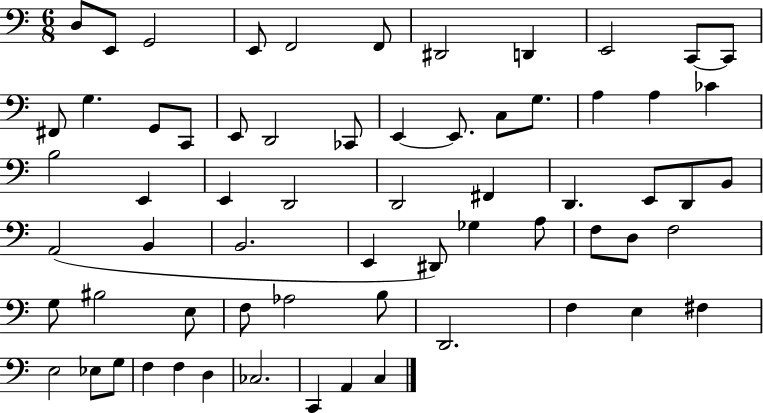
D3/e E2/e G2/h E2/e F2/h F2/e D#2/h D2/q E2/h C2/e C2/e F#2/e G3/q. G2/e C2/e E2/e D2/h Cb2/e E2/q E2/e. C3/e G3/e. A3/q A3/q Cb4/q B3/h E2/q E2/q D2/h D2/h F#2/q D2/q. E2/e D2/e B2/e A2/h B2/q B2/h. E2/q D#2/e Gb3/q A3/e F3/e D3/e F3/h G3/e B#3/h E3/e F3/e Ab3/h B3/e D2/h. F3/q E3/q F#3/q E3/h Eb3/e G3/e F3/q F3/q D3/q Cb3/h. C2/q A2/q C3/q